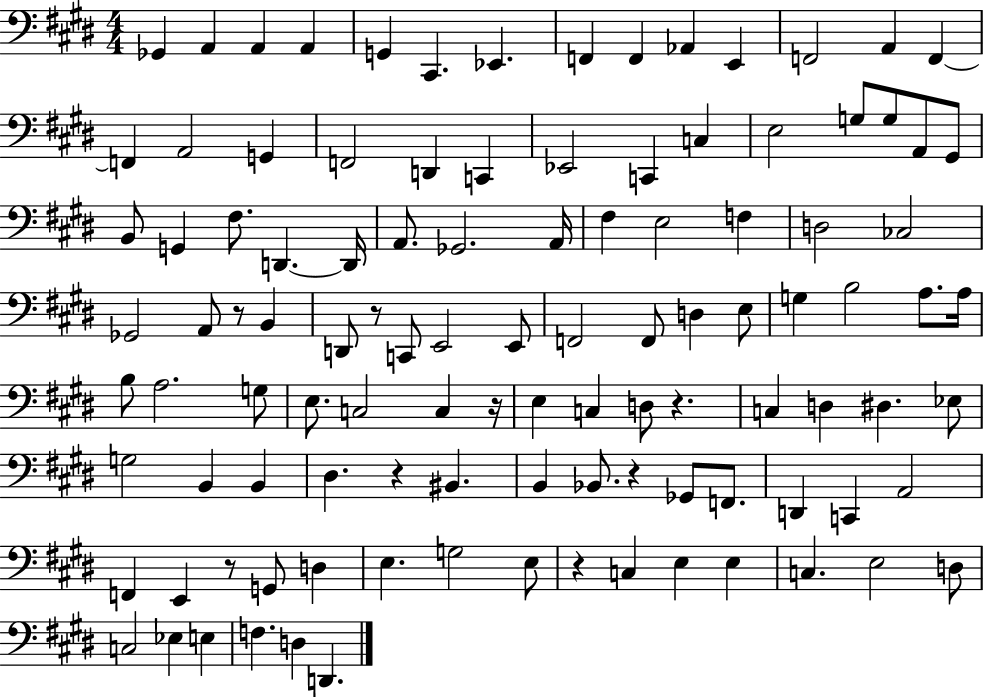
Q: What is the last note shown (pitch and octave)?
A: D2